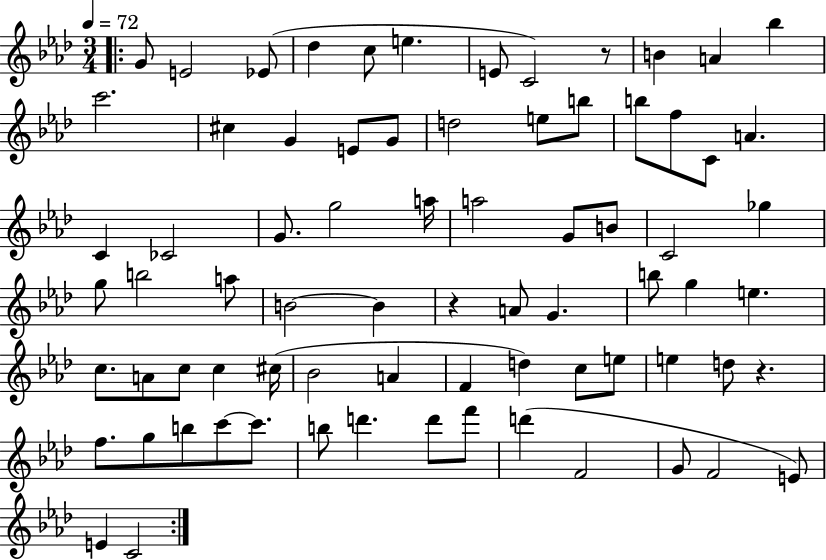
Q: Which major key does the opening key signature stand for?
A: Ab major